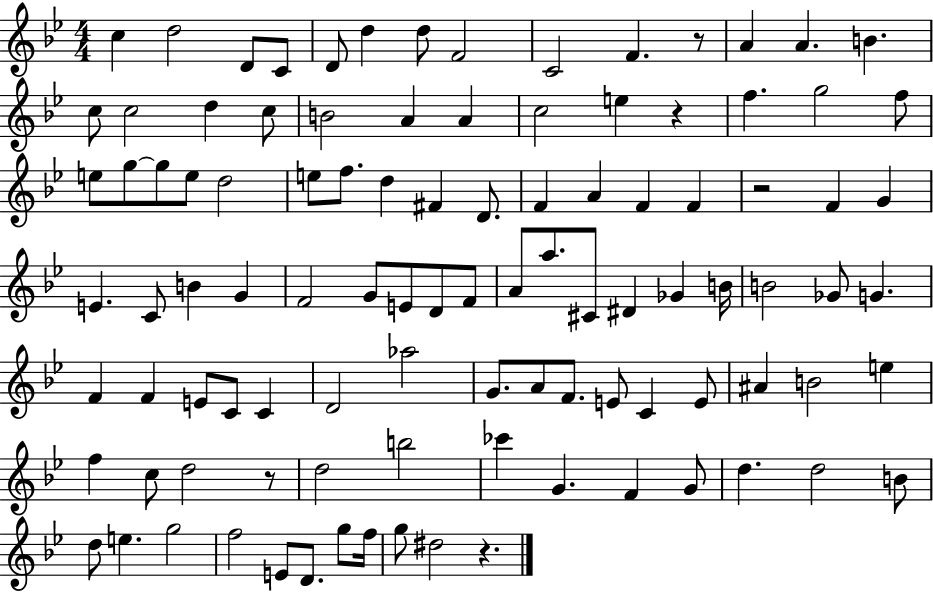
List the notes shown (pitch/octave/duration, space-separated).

C5/q D5/h D4/e C4/e D4/e D5/q D5/e F4/h C4/h F4/q. R/e A4/q A4/q. B4/q. C5/e C5/h D5/q C5/e B4/h A4/q A4/q C5/h E5/q R/q F5/q. G5/h F5/e E5/e G5/e G5/e E5/e D5/h E5/e F5/e. D5/q F#4/q D4/e. F4/q A4/q F4/q F4/q R/h F4/q G4/q E4/q. C4/e B4/q G4/q F4/h G4/e E4/e D4/e F4/e A4/e A5/e. C#4/e D#4/q Gb4/q B4/s B4/h Gb4/e G4/q. F4/q F4/q E4/e C4/e C4/q D4/h Ab5/h G4/e. A4/e F4/e. E4/e C4/q E4/e A#4/q B4/h E5/q F5/q C5/e D5/h R/e D5/h B5/h Cb6/q G4/q. F4/q G4/e D5/q. D5/h B4/e D5/e E5/q. G5/h F5/h E4/e D4/e. G5/e F5/s G5/e D#5/h R/q.